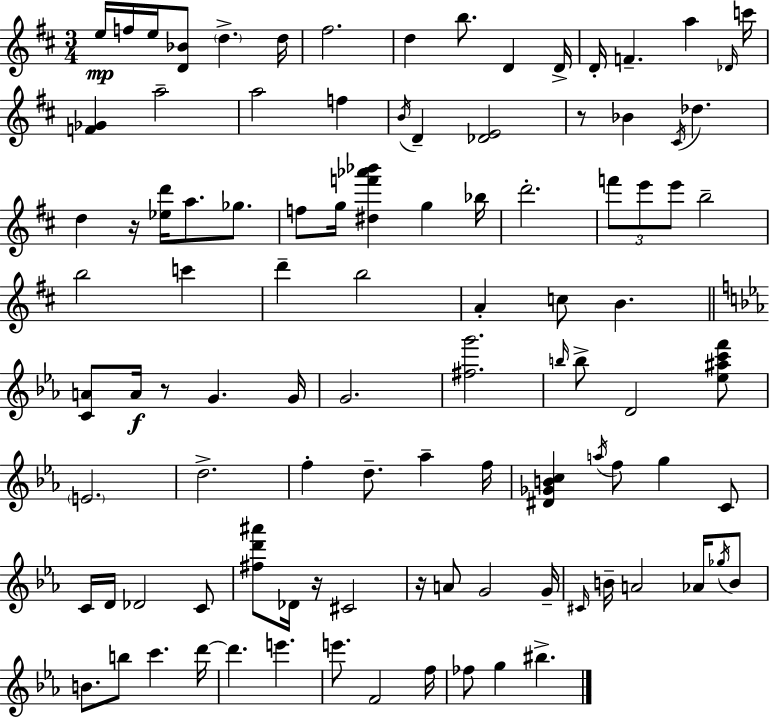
E5/s F5/s E5/s [D4,Bb4]/e D5/q. D5/s F#5/h. D5/q B5/e. D4/q D4/s D4/s F4/q. A5/q {Db4/s} C6/s [F4,Gb4]/q A5/h A5/h F5/q {B4/s} D4/q [Db4,E4]/h R/e Bb4/q {C#4/s} Db5/q. D5/q R/s [Eb5,D6]/s A5/e. Gb5/e. F5/e G5/s [D#5,F6,Ab6,Bb6]/q G5/q Bb5/s D6/h. 3(F6/e E6/e E6/e) B5/h B5/h C6/q D6/q B5/h A4/q C5/e B4/q. [C4,A4]/e A4/s R/e G4/q. G4/s G4/h. [F#5,G6]/h. {B5/s} B5/e D4/h [Eb5,A#5,C6,F6]/e E4/h. D5/h. F5/q D5/e. Ab5/q F5/s [D#4,Gb4,B4,C5]/q {A5/s} F5/e G5/q C4/e C4/s D4/s Db4/h C4/e [F#5,D6,A#6]/e Db4/s R/s C#4/h R/s A4/e G4/h G4/s {C#4/s} B4/s A4/h Ab4/s {Gb5/s} B4/e B4/e. B5/e C6/q. D6/s D6/q. E6/q. E6/e. F4/h F5/s Fb5/e G5/q B#5/q.